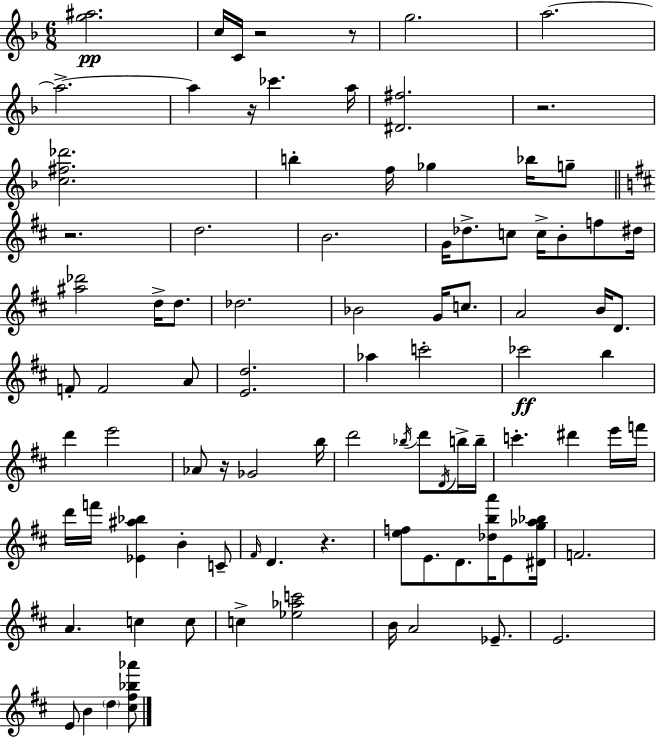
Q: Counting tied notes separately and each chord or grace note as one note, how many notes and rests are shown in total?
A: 92